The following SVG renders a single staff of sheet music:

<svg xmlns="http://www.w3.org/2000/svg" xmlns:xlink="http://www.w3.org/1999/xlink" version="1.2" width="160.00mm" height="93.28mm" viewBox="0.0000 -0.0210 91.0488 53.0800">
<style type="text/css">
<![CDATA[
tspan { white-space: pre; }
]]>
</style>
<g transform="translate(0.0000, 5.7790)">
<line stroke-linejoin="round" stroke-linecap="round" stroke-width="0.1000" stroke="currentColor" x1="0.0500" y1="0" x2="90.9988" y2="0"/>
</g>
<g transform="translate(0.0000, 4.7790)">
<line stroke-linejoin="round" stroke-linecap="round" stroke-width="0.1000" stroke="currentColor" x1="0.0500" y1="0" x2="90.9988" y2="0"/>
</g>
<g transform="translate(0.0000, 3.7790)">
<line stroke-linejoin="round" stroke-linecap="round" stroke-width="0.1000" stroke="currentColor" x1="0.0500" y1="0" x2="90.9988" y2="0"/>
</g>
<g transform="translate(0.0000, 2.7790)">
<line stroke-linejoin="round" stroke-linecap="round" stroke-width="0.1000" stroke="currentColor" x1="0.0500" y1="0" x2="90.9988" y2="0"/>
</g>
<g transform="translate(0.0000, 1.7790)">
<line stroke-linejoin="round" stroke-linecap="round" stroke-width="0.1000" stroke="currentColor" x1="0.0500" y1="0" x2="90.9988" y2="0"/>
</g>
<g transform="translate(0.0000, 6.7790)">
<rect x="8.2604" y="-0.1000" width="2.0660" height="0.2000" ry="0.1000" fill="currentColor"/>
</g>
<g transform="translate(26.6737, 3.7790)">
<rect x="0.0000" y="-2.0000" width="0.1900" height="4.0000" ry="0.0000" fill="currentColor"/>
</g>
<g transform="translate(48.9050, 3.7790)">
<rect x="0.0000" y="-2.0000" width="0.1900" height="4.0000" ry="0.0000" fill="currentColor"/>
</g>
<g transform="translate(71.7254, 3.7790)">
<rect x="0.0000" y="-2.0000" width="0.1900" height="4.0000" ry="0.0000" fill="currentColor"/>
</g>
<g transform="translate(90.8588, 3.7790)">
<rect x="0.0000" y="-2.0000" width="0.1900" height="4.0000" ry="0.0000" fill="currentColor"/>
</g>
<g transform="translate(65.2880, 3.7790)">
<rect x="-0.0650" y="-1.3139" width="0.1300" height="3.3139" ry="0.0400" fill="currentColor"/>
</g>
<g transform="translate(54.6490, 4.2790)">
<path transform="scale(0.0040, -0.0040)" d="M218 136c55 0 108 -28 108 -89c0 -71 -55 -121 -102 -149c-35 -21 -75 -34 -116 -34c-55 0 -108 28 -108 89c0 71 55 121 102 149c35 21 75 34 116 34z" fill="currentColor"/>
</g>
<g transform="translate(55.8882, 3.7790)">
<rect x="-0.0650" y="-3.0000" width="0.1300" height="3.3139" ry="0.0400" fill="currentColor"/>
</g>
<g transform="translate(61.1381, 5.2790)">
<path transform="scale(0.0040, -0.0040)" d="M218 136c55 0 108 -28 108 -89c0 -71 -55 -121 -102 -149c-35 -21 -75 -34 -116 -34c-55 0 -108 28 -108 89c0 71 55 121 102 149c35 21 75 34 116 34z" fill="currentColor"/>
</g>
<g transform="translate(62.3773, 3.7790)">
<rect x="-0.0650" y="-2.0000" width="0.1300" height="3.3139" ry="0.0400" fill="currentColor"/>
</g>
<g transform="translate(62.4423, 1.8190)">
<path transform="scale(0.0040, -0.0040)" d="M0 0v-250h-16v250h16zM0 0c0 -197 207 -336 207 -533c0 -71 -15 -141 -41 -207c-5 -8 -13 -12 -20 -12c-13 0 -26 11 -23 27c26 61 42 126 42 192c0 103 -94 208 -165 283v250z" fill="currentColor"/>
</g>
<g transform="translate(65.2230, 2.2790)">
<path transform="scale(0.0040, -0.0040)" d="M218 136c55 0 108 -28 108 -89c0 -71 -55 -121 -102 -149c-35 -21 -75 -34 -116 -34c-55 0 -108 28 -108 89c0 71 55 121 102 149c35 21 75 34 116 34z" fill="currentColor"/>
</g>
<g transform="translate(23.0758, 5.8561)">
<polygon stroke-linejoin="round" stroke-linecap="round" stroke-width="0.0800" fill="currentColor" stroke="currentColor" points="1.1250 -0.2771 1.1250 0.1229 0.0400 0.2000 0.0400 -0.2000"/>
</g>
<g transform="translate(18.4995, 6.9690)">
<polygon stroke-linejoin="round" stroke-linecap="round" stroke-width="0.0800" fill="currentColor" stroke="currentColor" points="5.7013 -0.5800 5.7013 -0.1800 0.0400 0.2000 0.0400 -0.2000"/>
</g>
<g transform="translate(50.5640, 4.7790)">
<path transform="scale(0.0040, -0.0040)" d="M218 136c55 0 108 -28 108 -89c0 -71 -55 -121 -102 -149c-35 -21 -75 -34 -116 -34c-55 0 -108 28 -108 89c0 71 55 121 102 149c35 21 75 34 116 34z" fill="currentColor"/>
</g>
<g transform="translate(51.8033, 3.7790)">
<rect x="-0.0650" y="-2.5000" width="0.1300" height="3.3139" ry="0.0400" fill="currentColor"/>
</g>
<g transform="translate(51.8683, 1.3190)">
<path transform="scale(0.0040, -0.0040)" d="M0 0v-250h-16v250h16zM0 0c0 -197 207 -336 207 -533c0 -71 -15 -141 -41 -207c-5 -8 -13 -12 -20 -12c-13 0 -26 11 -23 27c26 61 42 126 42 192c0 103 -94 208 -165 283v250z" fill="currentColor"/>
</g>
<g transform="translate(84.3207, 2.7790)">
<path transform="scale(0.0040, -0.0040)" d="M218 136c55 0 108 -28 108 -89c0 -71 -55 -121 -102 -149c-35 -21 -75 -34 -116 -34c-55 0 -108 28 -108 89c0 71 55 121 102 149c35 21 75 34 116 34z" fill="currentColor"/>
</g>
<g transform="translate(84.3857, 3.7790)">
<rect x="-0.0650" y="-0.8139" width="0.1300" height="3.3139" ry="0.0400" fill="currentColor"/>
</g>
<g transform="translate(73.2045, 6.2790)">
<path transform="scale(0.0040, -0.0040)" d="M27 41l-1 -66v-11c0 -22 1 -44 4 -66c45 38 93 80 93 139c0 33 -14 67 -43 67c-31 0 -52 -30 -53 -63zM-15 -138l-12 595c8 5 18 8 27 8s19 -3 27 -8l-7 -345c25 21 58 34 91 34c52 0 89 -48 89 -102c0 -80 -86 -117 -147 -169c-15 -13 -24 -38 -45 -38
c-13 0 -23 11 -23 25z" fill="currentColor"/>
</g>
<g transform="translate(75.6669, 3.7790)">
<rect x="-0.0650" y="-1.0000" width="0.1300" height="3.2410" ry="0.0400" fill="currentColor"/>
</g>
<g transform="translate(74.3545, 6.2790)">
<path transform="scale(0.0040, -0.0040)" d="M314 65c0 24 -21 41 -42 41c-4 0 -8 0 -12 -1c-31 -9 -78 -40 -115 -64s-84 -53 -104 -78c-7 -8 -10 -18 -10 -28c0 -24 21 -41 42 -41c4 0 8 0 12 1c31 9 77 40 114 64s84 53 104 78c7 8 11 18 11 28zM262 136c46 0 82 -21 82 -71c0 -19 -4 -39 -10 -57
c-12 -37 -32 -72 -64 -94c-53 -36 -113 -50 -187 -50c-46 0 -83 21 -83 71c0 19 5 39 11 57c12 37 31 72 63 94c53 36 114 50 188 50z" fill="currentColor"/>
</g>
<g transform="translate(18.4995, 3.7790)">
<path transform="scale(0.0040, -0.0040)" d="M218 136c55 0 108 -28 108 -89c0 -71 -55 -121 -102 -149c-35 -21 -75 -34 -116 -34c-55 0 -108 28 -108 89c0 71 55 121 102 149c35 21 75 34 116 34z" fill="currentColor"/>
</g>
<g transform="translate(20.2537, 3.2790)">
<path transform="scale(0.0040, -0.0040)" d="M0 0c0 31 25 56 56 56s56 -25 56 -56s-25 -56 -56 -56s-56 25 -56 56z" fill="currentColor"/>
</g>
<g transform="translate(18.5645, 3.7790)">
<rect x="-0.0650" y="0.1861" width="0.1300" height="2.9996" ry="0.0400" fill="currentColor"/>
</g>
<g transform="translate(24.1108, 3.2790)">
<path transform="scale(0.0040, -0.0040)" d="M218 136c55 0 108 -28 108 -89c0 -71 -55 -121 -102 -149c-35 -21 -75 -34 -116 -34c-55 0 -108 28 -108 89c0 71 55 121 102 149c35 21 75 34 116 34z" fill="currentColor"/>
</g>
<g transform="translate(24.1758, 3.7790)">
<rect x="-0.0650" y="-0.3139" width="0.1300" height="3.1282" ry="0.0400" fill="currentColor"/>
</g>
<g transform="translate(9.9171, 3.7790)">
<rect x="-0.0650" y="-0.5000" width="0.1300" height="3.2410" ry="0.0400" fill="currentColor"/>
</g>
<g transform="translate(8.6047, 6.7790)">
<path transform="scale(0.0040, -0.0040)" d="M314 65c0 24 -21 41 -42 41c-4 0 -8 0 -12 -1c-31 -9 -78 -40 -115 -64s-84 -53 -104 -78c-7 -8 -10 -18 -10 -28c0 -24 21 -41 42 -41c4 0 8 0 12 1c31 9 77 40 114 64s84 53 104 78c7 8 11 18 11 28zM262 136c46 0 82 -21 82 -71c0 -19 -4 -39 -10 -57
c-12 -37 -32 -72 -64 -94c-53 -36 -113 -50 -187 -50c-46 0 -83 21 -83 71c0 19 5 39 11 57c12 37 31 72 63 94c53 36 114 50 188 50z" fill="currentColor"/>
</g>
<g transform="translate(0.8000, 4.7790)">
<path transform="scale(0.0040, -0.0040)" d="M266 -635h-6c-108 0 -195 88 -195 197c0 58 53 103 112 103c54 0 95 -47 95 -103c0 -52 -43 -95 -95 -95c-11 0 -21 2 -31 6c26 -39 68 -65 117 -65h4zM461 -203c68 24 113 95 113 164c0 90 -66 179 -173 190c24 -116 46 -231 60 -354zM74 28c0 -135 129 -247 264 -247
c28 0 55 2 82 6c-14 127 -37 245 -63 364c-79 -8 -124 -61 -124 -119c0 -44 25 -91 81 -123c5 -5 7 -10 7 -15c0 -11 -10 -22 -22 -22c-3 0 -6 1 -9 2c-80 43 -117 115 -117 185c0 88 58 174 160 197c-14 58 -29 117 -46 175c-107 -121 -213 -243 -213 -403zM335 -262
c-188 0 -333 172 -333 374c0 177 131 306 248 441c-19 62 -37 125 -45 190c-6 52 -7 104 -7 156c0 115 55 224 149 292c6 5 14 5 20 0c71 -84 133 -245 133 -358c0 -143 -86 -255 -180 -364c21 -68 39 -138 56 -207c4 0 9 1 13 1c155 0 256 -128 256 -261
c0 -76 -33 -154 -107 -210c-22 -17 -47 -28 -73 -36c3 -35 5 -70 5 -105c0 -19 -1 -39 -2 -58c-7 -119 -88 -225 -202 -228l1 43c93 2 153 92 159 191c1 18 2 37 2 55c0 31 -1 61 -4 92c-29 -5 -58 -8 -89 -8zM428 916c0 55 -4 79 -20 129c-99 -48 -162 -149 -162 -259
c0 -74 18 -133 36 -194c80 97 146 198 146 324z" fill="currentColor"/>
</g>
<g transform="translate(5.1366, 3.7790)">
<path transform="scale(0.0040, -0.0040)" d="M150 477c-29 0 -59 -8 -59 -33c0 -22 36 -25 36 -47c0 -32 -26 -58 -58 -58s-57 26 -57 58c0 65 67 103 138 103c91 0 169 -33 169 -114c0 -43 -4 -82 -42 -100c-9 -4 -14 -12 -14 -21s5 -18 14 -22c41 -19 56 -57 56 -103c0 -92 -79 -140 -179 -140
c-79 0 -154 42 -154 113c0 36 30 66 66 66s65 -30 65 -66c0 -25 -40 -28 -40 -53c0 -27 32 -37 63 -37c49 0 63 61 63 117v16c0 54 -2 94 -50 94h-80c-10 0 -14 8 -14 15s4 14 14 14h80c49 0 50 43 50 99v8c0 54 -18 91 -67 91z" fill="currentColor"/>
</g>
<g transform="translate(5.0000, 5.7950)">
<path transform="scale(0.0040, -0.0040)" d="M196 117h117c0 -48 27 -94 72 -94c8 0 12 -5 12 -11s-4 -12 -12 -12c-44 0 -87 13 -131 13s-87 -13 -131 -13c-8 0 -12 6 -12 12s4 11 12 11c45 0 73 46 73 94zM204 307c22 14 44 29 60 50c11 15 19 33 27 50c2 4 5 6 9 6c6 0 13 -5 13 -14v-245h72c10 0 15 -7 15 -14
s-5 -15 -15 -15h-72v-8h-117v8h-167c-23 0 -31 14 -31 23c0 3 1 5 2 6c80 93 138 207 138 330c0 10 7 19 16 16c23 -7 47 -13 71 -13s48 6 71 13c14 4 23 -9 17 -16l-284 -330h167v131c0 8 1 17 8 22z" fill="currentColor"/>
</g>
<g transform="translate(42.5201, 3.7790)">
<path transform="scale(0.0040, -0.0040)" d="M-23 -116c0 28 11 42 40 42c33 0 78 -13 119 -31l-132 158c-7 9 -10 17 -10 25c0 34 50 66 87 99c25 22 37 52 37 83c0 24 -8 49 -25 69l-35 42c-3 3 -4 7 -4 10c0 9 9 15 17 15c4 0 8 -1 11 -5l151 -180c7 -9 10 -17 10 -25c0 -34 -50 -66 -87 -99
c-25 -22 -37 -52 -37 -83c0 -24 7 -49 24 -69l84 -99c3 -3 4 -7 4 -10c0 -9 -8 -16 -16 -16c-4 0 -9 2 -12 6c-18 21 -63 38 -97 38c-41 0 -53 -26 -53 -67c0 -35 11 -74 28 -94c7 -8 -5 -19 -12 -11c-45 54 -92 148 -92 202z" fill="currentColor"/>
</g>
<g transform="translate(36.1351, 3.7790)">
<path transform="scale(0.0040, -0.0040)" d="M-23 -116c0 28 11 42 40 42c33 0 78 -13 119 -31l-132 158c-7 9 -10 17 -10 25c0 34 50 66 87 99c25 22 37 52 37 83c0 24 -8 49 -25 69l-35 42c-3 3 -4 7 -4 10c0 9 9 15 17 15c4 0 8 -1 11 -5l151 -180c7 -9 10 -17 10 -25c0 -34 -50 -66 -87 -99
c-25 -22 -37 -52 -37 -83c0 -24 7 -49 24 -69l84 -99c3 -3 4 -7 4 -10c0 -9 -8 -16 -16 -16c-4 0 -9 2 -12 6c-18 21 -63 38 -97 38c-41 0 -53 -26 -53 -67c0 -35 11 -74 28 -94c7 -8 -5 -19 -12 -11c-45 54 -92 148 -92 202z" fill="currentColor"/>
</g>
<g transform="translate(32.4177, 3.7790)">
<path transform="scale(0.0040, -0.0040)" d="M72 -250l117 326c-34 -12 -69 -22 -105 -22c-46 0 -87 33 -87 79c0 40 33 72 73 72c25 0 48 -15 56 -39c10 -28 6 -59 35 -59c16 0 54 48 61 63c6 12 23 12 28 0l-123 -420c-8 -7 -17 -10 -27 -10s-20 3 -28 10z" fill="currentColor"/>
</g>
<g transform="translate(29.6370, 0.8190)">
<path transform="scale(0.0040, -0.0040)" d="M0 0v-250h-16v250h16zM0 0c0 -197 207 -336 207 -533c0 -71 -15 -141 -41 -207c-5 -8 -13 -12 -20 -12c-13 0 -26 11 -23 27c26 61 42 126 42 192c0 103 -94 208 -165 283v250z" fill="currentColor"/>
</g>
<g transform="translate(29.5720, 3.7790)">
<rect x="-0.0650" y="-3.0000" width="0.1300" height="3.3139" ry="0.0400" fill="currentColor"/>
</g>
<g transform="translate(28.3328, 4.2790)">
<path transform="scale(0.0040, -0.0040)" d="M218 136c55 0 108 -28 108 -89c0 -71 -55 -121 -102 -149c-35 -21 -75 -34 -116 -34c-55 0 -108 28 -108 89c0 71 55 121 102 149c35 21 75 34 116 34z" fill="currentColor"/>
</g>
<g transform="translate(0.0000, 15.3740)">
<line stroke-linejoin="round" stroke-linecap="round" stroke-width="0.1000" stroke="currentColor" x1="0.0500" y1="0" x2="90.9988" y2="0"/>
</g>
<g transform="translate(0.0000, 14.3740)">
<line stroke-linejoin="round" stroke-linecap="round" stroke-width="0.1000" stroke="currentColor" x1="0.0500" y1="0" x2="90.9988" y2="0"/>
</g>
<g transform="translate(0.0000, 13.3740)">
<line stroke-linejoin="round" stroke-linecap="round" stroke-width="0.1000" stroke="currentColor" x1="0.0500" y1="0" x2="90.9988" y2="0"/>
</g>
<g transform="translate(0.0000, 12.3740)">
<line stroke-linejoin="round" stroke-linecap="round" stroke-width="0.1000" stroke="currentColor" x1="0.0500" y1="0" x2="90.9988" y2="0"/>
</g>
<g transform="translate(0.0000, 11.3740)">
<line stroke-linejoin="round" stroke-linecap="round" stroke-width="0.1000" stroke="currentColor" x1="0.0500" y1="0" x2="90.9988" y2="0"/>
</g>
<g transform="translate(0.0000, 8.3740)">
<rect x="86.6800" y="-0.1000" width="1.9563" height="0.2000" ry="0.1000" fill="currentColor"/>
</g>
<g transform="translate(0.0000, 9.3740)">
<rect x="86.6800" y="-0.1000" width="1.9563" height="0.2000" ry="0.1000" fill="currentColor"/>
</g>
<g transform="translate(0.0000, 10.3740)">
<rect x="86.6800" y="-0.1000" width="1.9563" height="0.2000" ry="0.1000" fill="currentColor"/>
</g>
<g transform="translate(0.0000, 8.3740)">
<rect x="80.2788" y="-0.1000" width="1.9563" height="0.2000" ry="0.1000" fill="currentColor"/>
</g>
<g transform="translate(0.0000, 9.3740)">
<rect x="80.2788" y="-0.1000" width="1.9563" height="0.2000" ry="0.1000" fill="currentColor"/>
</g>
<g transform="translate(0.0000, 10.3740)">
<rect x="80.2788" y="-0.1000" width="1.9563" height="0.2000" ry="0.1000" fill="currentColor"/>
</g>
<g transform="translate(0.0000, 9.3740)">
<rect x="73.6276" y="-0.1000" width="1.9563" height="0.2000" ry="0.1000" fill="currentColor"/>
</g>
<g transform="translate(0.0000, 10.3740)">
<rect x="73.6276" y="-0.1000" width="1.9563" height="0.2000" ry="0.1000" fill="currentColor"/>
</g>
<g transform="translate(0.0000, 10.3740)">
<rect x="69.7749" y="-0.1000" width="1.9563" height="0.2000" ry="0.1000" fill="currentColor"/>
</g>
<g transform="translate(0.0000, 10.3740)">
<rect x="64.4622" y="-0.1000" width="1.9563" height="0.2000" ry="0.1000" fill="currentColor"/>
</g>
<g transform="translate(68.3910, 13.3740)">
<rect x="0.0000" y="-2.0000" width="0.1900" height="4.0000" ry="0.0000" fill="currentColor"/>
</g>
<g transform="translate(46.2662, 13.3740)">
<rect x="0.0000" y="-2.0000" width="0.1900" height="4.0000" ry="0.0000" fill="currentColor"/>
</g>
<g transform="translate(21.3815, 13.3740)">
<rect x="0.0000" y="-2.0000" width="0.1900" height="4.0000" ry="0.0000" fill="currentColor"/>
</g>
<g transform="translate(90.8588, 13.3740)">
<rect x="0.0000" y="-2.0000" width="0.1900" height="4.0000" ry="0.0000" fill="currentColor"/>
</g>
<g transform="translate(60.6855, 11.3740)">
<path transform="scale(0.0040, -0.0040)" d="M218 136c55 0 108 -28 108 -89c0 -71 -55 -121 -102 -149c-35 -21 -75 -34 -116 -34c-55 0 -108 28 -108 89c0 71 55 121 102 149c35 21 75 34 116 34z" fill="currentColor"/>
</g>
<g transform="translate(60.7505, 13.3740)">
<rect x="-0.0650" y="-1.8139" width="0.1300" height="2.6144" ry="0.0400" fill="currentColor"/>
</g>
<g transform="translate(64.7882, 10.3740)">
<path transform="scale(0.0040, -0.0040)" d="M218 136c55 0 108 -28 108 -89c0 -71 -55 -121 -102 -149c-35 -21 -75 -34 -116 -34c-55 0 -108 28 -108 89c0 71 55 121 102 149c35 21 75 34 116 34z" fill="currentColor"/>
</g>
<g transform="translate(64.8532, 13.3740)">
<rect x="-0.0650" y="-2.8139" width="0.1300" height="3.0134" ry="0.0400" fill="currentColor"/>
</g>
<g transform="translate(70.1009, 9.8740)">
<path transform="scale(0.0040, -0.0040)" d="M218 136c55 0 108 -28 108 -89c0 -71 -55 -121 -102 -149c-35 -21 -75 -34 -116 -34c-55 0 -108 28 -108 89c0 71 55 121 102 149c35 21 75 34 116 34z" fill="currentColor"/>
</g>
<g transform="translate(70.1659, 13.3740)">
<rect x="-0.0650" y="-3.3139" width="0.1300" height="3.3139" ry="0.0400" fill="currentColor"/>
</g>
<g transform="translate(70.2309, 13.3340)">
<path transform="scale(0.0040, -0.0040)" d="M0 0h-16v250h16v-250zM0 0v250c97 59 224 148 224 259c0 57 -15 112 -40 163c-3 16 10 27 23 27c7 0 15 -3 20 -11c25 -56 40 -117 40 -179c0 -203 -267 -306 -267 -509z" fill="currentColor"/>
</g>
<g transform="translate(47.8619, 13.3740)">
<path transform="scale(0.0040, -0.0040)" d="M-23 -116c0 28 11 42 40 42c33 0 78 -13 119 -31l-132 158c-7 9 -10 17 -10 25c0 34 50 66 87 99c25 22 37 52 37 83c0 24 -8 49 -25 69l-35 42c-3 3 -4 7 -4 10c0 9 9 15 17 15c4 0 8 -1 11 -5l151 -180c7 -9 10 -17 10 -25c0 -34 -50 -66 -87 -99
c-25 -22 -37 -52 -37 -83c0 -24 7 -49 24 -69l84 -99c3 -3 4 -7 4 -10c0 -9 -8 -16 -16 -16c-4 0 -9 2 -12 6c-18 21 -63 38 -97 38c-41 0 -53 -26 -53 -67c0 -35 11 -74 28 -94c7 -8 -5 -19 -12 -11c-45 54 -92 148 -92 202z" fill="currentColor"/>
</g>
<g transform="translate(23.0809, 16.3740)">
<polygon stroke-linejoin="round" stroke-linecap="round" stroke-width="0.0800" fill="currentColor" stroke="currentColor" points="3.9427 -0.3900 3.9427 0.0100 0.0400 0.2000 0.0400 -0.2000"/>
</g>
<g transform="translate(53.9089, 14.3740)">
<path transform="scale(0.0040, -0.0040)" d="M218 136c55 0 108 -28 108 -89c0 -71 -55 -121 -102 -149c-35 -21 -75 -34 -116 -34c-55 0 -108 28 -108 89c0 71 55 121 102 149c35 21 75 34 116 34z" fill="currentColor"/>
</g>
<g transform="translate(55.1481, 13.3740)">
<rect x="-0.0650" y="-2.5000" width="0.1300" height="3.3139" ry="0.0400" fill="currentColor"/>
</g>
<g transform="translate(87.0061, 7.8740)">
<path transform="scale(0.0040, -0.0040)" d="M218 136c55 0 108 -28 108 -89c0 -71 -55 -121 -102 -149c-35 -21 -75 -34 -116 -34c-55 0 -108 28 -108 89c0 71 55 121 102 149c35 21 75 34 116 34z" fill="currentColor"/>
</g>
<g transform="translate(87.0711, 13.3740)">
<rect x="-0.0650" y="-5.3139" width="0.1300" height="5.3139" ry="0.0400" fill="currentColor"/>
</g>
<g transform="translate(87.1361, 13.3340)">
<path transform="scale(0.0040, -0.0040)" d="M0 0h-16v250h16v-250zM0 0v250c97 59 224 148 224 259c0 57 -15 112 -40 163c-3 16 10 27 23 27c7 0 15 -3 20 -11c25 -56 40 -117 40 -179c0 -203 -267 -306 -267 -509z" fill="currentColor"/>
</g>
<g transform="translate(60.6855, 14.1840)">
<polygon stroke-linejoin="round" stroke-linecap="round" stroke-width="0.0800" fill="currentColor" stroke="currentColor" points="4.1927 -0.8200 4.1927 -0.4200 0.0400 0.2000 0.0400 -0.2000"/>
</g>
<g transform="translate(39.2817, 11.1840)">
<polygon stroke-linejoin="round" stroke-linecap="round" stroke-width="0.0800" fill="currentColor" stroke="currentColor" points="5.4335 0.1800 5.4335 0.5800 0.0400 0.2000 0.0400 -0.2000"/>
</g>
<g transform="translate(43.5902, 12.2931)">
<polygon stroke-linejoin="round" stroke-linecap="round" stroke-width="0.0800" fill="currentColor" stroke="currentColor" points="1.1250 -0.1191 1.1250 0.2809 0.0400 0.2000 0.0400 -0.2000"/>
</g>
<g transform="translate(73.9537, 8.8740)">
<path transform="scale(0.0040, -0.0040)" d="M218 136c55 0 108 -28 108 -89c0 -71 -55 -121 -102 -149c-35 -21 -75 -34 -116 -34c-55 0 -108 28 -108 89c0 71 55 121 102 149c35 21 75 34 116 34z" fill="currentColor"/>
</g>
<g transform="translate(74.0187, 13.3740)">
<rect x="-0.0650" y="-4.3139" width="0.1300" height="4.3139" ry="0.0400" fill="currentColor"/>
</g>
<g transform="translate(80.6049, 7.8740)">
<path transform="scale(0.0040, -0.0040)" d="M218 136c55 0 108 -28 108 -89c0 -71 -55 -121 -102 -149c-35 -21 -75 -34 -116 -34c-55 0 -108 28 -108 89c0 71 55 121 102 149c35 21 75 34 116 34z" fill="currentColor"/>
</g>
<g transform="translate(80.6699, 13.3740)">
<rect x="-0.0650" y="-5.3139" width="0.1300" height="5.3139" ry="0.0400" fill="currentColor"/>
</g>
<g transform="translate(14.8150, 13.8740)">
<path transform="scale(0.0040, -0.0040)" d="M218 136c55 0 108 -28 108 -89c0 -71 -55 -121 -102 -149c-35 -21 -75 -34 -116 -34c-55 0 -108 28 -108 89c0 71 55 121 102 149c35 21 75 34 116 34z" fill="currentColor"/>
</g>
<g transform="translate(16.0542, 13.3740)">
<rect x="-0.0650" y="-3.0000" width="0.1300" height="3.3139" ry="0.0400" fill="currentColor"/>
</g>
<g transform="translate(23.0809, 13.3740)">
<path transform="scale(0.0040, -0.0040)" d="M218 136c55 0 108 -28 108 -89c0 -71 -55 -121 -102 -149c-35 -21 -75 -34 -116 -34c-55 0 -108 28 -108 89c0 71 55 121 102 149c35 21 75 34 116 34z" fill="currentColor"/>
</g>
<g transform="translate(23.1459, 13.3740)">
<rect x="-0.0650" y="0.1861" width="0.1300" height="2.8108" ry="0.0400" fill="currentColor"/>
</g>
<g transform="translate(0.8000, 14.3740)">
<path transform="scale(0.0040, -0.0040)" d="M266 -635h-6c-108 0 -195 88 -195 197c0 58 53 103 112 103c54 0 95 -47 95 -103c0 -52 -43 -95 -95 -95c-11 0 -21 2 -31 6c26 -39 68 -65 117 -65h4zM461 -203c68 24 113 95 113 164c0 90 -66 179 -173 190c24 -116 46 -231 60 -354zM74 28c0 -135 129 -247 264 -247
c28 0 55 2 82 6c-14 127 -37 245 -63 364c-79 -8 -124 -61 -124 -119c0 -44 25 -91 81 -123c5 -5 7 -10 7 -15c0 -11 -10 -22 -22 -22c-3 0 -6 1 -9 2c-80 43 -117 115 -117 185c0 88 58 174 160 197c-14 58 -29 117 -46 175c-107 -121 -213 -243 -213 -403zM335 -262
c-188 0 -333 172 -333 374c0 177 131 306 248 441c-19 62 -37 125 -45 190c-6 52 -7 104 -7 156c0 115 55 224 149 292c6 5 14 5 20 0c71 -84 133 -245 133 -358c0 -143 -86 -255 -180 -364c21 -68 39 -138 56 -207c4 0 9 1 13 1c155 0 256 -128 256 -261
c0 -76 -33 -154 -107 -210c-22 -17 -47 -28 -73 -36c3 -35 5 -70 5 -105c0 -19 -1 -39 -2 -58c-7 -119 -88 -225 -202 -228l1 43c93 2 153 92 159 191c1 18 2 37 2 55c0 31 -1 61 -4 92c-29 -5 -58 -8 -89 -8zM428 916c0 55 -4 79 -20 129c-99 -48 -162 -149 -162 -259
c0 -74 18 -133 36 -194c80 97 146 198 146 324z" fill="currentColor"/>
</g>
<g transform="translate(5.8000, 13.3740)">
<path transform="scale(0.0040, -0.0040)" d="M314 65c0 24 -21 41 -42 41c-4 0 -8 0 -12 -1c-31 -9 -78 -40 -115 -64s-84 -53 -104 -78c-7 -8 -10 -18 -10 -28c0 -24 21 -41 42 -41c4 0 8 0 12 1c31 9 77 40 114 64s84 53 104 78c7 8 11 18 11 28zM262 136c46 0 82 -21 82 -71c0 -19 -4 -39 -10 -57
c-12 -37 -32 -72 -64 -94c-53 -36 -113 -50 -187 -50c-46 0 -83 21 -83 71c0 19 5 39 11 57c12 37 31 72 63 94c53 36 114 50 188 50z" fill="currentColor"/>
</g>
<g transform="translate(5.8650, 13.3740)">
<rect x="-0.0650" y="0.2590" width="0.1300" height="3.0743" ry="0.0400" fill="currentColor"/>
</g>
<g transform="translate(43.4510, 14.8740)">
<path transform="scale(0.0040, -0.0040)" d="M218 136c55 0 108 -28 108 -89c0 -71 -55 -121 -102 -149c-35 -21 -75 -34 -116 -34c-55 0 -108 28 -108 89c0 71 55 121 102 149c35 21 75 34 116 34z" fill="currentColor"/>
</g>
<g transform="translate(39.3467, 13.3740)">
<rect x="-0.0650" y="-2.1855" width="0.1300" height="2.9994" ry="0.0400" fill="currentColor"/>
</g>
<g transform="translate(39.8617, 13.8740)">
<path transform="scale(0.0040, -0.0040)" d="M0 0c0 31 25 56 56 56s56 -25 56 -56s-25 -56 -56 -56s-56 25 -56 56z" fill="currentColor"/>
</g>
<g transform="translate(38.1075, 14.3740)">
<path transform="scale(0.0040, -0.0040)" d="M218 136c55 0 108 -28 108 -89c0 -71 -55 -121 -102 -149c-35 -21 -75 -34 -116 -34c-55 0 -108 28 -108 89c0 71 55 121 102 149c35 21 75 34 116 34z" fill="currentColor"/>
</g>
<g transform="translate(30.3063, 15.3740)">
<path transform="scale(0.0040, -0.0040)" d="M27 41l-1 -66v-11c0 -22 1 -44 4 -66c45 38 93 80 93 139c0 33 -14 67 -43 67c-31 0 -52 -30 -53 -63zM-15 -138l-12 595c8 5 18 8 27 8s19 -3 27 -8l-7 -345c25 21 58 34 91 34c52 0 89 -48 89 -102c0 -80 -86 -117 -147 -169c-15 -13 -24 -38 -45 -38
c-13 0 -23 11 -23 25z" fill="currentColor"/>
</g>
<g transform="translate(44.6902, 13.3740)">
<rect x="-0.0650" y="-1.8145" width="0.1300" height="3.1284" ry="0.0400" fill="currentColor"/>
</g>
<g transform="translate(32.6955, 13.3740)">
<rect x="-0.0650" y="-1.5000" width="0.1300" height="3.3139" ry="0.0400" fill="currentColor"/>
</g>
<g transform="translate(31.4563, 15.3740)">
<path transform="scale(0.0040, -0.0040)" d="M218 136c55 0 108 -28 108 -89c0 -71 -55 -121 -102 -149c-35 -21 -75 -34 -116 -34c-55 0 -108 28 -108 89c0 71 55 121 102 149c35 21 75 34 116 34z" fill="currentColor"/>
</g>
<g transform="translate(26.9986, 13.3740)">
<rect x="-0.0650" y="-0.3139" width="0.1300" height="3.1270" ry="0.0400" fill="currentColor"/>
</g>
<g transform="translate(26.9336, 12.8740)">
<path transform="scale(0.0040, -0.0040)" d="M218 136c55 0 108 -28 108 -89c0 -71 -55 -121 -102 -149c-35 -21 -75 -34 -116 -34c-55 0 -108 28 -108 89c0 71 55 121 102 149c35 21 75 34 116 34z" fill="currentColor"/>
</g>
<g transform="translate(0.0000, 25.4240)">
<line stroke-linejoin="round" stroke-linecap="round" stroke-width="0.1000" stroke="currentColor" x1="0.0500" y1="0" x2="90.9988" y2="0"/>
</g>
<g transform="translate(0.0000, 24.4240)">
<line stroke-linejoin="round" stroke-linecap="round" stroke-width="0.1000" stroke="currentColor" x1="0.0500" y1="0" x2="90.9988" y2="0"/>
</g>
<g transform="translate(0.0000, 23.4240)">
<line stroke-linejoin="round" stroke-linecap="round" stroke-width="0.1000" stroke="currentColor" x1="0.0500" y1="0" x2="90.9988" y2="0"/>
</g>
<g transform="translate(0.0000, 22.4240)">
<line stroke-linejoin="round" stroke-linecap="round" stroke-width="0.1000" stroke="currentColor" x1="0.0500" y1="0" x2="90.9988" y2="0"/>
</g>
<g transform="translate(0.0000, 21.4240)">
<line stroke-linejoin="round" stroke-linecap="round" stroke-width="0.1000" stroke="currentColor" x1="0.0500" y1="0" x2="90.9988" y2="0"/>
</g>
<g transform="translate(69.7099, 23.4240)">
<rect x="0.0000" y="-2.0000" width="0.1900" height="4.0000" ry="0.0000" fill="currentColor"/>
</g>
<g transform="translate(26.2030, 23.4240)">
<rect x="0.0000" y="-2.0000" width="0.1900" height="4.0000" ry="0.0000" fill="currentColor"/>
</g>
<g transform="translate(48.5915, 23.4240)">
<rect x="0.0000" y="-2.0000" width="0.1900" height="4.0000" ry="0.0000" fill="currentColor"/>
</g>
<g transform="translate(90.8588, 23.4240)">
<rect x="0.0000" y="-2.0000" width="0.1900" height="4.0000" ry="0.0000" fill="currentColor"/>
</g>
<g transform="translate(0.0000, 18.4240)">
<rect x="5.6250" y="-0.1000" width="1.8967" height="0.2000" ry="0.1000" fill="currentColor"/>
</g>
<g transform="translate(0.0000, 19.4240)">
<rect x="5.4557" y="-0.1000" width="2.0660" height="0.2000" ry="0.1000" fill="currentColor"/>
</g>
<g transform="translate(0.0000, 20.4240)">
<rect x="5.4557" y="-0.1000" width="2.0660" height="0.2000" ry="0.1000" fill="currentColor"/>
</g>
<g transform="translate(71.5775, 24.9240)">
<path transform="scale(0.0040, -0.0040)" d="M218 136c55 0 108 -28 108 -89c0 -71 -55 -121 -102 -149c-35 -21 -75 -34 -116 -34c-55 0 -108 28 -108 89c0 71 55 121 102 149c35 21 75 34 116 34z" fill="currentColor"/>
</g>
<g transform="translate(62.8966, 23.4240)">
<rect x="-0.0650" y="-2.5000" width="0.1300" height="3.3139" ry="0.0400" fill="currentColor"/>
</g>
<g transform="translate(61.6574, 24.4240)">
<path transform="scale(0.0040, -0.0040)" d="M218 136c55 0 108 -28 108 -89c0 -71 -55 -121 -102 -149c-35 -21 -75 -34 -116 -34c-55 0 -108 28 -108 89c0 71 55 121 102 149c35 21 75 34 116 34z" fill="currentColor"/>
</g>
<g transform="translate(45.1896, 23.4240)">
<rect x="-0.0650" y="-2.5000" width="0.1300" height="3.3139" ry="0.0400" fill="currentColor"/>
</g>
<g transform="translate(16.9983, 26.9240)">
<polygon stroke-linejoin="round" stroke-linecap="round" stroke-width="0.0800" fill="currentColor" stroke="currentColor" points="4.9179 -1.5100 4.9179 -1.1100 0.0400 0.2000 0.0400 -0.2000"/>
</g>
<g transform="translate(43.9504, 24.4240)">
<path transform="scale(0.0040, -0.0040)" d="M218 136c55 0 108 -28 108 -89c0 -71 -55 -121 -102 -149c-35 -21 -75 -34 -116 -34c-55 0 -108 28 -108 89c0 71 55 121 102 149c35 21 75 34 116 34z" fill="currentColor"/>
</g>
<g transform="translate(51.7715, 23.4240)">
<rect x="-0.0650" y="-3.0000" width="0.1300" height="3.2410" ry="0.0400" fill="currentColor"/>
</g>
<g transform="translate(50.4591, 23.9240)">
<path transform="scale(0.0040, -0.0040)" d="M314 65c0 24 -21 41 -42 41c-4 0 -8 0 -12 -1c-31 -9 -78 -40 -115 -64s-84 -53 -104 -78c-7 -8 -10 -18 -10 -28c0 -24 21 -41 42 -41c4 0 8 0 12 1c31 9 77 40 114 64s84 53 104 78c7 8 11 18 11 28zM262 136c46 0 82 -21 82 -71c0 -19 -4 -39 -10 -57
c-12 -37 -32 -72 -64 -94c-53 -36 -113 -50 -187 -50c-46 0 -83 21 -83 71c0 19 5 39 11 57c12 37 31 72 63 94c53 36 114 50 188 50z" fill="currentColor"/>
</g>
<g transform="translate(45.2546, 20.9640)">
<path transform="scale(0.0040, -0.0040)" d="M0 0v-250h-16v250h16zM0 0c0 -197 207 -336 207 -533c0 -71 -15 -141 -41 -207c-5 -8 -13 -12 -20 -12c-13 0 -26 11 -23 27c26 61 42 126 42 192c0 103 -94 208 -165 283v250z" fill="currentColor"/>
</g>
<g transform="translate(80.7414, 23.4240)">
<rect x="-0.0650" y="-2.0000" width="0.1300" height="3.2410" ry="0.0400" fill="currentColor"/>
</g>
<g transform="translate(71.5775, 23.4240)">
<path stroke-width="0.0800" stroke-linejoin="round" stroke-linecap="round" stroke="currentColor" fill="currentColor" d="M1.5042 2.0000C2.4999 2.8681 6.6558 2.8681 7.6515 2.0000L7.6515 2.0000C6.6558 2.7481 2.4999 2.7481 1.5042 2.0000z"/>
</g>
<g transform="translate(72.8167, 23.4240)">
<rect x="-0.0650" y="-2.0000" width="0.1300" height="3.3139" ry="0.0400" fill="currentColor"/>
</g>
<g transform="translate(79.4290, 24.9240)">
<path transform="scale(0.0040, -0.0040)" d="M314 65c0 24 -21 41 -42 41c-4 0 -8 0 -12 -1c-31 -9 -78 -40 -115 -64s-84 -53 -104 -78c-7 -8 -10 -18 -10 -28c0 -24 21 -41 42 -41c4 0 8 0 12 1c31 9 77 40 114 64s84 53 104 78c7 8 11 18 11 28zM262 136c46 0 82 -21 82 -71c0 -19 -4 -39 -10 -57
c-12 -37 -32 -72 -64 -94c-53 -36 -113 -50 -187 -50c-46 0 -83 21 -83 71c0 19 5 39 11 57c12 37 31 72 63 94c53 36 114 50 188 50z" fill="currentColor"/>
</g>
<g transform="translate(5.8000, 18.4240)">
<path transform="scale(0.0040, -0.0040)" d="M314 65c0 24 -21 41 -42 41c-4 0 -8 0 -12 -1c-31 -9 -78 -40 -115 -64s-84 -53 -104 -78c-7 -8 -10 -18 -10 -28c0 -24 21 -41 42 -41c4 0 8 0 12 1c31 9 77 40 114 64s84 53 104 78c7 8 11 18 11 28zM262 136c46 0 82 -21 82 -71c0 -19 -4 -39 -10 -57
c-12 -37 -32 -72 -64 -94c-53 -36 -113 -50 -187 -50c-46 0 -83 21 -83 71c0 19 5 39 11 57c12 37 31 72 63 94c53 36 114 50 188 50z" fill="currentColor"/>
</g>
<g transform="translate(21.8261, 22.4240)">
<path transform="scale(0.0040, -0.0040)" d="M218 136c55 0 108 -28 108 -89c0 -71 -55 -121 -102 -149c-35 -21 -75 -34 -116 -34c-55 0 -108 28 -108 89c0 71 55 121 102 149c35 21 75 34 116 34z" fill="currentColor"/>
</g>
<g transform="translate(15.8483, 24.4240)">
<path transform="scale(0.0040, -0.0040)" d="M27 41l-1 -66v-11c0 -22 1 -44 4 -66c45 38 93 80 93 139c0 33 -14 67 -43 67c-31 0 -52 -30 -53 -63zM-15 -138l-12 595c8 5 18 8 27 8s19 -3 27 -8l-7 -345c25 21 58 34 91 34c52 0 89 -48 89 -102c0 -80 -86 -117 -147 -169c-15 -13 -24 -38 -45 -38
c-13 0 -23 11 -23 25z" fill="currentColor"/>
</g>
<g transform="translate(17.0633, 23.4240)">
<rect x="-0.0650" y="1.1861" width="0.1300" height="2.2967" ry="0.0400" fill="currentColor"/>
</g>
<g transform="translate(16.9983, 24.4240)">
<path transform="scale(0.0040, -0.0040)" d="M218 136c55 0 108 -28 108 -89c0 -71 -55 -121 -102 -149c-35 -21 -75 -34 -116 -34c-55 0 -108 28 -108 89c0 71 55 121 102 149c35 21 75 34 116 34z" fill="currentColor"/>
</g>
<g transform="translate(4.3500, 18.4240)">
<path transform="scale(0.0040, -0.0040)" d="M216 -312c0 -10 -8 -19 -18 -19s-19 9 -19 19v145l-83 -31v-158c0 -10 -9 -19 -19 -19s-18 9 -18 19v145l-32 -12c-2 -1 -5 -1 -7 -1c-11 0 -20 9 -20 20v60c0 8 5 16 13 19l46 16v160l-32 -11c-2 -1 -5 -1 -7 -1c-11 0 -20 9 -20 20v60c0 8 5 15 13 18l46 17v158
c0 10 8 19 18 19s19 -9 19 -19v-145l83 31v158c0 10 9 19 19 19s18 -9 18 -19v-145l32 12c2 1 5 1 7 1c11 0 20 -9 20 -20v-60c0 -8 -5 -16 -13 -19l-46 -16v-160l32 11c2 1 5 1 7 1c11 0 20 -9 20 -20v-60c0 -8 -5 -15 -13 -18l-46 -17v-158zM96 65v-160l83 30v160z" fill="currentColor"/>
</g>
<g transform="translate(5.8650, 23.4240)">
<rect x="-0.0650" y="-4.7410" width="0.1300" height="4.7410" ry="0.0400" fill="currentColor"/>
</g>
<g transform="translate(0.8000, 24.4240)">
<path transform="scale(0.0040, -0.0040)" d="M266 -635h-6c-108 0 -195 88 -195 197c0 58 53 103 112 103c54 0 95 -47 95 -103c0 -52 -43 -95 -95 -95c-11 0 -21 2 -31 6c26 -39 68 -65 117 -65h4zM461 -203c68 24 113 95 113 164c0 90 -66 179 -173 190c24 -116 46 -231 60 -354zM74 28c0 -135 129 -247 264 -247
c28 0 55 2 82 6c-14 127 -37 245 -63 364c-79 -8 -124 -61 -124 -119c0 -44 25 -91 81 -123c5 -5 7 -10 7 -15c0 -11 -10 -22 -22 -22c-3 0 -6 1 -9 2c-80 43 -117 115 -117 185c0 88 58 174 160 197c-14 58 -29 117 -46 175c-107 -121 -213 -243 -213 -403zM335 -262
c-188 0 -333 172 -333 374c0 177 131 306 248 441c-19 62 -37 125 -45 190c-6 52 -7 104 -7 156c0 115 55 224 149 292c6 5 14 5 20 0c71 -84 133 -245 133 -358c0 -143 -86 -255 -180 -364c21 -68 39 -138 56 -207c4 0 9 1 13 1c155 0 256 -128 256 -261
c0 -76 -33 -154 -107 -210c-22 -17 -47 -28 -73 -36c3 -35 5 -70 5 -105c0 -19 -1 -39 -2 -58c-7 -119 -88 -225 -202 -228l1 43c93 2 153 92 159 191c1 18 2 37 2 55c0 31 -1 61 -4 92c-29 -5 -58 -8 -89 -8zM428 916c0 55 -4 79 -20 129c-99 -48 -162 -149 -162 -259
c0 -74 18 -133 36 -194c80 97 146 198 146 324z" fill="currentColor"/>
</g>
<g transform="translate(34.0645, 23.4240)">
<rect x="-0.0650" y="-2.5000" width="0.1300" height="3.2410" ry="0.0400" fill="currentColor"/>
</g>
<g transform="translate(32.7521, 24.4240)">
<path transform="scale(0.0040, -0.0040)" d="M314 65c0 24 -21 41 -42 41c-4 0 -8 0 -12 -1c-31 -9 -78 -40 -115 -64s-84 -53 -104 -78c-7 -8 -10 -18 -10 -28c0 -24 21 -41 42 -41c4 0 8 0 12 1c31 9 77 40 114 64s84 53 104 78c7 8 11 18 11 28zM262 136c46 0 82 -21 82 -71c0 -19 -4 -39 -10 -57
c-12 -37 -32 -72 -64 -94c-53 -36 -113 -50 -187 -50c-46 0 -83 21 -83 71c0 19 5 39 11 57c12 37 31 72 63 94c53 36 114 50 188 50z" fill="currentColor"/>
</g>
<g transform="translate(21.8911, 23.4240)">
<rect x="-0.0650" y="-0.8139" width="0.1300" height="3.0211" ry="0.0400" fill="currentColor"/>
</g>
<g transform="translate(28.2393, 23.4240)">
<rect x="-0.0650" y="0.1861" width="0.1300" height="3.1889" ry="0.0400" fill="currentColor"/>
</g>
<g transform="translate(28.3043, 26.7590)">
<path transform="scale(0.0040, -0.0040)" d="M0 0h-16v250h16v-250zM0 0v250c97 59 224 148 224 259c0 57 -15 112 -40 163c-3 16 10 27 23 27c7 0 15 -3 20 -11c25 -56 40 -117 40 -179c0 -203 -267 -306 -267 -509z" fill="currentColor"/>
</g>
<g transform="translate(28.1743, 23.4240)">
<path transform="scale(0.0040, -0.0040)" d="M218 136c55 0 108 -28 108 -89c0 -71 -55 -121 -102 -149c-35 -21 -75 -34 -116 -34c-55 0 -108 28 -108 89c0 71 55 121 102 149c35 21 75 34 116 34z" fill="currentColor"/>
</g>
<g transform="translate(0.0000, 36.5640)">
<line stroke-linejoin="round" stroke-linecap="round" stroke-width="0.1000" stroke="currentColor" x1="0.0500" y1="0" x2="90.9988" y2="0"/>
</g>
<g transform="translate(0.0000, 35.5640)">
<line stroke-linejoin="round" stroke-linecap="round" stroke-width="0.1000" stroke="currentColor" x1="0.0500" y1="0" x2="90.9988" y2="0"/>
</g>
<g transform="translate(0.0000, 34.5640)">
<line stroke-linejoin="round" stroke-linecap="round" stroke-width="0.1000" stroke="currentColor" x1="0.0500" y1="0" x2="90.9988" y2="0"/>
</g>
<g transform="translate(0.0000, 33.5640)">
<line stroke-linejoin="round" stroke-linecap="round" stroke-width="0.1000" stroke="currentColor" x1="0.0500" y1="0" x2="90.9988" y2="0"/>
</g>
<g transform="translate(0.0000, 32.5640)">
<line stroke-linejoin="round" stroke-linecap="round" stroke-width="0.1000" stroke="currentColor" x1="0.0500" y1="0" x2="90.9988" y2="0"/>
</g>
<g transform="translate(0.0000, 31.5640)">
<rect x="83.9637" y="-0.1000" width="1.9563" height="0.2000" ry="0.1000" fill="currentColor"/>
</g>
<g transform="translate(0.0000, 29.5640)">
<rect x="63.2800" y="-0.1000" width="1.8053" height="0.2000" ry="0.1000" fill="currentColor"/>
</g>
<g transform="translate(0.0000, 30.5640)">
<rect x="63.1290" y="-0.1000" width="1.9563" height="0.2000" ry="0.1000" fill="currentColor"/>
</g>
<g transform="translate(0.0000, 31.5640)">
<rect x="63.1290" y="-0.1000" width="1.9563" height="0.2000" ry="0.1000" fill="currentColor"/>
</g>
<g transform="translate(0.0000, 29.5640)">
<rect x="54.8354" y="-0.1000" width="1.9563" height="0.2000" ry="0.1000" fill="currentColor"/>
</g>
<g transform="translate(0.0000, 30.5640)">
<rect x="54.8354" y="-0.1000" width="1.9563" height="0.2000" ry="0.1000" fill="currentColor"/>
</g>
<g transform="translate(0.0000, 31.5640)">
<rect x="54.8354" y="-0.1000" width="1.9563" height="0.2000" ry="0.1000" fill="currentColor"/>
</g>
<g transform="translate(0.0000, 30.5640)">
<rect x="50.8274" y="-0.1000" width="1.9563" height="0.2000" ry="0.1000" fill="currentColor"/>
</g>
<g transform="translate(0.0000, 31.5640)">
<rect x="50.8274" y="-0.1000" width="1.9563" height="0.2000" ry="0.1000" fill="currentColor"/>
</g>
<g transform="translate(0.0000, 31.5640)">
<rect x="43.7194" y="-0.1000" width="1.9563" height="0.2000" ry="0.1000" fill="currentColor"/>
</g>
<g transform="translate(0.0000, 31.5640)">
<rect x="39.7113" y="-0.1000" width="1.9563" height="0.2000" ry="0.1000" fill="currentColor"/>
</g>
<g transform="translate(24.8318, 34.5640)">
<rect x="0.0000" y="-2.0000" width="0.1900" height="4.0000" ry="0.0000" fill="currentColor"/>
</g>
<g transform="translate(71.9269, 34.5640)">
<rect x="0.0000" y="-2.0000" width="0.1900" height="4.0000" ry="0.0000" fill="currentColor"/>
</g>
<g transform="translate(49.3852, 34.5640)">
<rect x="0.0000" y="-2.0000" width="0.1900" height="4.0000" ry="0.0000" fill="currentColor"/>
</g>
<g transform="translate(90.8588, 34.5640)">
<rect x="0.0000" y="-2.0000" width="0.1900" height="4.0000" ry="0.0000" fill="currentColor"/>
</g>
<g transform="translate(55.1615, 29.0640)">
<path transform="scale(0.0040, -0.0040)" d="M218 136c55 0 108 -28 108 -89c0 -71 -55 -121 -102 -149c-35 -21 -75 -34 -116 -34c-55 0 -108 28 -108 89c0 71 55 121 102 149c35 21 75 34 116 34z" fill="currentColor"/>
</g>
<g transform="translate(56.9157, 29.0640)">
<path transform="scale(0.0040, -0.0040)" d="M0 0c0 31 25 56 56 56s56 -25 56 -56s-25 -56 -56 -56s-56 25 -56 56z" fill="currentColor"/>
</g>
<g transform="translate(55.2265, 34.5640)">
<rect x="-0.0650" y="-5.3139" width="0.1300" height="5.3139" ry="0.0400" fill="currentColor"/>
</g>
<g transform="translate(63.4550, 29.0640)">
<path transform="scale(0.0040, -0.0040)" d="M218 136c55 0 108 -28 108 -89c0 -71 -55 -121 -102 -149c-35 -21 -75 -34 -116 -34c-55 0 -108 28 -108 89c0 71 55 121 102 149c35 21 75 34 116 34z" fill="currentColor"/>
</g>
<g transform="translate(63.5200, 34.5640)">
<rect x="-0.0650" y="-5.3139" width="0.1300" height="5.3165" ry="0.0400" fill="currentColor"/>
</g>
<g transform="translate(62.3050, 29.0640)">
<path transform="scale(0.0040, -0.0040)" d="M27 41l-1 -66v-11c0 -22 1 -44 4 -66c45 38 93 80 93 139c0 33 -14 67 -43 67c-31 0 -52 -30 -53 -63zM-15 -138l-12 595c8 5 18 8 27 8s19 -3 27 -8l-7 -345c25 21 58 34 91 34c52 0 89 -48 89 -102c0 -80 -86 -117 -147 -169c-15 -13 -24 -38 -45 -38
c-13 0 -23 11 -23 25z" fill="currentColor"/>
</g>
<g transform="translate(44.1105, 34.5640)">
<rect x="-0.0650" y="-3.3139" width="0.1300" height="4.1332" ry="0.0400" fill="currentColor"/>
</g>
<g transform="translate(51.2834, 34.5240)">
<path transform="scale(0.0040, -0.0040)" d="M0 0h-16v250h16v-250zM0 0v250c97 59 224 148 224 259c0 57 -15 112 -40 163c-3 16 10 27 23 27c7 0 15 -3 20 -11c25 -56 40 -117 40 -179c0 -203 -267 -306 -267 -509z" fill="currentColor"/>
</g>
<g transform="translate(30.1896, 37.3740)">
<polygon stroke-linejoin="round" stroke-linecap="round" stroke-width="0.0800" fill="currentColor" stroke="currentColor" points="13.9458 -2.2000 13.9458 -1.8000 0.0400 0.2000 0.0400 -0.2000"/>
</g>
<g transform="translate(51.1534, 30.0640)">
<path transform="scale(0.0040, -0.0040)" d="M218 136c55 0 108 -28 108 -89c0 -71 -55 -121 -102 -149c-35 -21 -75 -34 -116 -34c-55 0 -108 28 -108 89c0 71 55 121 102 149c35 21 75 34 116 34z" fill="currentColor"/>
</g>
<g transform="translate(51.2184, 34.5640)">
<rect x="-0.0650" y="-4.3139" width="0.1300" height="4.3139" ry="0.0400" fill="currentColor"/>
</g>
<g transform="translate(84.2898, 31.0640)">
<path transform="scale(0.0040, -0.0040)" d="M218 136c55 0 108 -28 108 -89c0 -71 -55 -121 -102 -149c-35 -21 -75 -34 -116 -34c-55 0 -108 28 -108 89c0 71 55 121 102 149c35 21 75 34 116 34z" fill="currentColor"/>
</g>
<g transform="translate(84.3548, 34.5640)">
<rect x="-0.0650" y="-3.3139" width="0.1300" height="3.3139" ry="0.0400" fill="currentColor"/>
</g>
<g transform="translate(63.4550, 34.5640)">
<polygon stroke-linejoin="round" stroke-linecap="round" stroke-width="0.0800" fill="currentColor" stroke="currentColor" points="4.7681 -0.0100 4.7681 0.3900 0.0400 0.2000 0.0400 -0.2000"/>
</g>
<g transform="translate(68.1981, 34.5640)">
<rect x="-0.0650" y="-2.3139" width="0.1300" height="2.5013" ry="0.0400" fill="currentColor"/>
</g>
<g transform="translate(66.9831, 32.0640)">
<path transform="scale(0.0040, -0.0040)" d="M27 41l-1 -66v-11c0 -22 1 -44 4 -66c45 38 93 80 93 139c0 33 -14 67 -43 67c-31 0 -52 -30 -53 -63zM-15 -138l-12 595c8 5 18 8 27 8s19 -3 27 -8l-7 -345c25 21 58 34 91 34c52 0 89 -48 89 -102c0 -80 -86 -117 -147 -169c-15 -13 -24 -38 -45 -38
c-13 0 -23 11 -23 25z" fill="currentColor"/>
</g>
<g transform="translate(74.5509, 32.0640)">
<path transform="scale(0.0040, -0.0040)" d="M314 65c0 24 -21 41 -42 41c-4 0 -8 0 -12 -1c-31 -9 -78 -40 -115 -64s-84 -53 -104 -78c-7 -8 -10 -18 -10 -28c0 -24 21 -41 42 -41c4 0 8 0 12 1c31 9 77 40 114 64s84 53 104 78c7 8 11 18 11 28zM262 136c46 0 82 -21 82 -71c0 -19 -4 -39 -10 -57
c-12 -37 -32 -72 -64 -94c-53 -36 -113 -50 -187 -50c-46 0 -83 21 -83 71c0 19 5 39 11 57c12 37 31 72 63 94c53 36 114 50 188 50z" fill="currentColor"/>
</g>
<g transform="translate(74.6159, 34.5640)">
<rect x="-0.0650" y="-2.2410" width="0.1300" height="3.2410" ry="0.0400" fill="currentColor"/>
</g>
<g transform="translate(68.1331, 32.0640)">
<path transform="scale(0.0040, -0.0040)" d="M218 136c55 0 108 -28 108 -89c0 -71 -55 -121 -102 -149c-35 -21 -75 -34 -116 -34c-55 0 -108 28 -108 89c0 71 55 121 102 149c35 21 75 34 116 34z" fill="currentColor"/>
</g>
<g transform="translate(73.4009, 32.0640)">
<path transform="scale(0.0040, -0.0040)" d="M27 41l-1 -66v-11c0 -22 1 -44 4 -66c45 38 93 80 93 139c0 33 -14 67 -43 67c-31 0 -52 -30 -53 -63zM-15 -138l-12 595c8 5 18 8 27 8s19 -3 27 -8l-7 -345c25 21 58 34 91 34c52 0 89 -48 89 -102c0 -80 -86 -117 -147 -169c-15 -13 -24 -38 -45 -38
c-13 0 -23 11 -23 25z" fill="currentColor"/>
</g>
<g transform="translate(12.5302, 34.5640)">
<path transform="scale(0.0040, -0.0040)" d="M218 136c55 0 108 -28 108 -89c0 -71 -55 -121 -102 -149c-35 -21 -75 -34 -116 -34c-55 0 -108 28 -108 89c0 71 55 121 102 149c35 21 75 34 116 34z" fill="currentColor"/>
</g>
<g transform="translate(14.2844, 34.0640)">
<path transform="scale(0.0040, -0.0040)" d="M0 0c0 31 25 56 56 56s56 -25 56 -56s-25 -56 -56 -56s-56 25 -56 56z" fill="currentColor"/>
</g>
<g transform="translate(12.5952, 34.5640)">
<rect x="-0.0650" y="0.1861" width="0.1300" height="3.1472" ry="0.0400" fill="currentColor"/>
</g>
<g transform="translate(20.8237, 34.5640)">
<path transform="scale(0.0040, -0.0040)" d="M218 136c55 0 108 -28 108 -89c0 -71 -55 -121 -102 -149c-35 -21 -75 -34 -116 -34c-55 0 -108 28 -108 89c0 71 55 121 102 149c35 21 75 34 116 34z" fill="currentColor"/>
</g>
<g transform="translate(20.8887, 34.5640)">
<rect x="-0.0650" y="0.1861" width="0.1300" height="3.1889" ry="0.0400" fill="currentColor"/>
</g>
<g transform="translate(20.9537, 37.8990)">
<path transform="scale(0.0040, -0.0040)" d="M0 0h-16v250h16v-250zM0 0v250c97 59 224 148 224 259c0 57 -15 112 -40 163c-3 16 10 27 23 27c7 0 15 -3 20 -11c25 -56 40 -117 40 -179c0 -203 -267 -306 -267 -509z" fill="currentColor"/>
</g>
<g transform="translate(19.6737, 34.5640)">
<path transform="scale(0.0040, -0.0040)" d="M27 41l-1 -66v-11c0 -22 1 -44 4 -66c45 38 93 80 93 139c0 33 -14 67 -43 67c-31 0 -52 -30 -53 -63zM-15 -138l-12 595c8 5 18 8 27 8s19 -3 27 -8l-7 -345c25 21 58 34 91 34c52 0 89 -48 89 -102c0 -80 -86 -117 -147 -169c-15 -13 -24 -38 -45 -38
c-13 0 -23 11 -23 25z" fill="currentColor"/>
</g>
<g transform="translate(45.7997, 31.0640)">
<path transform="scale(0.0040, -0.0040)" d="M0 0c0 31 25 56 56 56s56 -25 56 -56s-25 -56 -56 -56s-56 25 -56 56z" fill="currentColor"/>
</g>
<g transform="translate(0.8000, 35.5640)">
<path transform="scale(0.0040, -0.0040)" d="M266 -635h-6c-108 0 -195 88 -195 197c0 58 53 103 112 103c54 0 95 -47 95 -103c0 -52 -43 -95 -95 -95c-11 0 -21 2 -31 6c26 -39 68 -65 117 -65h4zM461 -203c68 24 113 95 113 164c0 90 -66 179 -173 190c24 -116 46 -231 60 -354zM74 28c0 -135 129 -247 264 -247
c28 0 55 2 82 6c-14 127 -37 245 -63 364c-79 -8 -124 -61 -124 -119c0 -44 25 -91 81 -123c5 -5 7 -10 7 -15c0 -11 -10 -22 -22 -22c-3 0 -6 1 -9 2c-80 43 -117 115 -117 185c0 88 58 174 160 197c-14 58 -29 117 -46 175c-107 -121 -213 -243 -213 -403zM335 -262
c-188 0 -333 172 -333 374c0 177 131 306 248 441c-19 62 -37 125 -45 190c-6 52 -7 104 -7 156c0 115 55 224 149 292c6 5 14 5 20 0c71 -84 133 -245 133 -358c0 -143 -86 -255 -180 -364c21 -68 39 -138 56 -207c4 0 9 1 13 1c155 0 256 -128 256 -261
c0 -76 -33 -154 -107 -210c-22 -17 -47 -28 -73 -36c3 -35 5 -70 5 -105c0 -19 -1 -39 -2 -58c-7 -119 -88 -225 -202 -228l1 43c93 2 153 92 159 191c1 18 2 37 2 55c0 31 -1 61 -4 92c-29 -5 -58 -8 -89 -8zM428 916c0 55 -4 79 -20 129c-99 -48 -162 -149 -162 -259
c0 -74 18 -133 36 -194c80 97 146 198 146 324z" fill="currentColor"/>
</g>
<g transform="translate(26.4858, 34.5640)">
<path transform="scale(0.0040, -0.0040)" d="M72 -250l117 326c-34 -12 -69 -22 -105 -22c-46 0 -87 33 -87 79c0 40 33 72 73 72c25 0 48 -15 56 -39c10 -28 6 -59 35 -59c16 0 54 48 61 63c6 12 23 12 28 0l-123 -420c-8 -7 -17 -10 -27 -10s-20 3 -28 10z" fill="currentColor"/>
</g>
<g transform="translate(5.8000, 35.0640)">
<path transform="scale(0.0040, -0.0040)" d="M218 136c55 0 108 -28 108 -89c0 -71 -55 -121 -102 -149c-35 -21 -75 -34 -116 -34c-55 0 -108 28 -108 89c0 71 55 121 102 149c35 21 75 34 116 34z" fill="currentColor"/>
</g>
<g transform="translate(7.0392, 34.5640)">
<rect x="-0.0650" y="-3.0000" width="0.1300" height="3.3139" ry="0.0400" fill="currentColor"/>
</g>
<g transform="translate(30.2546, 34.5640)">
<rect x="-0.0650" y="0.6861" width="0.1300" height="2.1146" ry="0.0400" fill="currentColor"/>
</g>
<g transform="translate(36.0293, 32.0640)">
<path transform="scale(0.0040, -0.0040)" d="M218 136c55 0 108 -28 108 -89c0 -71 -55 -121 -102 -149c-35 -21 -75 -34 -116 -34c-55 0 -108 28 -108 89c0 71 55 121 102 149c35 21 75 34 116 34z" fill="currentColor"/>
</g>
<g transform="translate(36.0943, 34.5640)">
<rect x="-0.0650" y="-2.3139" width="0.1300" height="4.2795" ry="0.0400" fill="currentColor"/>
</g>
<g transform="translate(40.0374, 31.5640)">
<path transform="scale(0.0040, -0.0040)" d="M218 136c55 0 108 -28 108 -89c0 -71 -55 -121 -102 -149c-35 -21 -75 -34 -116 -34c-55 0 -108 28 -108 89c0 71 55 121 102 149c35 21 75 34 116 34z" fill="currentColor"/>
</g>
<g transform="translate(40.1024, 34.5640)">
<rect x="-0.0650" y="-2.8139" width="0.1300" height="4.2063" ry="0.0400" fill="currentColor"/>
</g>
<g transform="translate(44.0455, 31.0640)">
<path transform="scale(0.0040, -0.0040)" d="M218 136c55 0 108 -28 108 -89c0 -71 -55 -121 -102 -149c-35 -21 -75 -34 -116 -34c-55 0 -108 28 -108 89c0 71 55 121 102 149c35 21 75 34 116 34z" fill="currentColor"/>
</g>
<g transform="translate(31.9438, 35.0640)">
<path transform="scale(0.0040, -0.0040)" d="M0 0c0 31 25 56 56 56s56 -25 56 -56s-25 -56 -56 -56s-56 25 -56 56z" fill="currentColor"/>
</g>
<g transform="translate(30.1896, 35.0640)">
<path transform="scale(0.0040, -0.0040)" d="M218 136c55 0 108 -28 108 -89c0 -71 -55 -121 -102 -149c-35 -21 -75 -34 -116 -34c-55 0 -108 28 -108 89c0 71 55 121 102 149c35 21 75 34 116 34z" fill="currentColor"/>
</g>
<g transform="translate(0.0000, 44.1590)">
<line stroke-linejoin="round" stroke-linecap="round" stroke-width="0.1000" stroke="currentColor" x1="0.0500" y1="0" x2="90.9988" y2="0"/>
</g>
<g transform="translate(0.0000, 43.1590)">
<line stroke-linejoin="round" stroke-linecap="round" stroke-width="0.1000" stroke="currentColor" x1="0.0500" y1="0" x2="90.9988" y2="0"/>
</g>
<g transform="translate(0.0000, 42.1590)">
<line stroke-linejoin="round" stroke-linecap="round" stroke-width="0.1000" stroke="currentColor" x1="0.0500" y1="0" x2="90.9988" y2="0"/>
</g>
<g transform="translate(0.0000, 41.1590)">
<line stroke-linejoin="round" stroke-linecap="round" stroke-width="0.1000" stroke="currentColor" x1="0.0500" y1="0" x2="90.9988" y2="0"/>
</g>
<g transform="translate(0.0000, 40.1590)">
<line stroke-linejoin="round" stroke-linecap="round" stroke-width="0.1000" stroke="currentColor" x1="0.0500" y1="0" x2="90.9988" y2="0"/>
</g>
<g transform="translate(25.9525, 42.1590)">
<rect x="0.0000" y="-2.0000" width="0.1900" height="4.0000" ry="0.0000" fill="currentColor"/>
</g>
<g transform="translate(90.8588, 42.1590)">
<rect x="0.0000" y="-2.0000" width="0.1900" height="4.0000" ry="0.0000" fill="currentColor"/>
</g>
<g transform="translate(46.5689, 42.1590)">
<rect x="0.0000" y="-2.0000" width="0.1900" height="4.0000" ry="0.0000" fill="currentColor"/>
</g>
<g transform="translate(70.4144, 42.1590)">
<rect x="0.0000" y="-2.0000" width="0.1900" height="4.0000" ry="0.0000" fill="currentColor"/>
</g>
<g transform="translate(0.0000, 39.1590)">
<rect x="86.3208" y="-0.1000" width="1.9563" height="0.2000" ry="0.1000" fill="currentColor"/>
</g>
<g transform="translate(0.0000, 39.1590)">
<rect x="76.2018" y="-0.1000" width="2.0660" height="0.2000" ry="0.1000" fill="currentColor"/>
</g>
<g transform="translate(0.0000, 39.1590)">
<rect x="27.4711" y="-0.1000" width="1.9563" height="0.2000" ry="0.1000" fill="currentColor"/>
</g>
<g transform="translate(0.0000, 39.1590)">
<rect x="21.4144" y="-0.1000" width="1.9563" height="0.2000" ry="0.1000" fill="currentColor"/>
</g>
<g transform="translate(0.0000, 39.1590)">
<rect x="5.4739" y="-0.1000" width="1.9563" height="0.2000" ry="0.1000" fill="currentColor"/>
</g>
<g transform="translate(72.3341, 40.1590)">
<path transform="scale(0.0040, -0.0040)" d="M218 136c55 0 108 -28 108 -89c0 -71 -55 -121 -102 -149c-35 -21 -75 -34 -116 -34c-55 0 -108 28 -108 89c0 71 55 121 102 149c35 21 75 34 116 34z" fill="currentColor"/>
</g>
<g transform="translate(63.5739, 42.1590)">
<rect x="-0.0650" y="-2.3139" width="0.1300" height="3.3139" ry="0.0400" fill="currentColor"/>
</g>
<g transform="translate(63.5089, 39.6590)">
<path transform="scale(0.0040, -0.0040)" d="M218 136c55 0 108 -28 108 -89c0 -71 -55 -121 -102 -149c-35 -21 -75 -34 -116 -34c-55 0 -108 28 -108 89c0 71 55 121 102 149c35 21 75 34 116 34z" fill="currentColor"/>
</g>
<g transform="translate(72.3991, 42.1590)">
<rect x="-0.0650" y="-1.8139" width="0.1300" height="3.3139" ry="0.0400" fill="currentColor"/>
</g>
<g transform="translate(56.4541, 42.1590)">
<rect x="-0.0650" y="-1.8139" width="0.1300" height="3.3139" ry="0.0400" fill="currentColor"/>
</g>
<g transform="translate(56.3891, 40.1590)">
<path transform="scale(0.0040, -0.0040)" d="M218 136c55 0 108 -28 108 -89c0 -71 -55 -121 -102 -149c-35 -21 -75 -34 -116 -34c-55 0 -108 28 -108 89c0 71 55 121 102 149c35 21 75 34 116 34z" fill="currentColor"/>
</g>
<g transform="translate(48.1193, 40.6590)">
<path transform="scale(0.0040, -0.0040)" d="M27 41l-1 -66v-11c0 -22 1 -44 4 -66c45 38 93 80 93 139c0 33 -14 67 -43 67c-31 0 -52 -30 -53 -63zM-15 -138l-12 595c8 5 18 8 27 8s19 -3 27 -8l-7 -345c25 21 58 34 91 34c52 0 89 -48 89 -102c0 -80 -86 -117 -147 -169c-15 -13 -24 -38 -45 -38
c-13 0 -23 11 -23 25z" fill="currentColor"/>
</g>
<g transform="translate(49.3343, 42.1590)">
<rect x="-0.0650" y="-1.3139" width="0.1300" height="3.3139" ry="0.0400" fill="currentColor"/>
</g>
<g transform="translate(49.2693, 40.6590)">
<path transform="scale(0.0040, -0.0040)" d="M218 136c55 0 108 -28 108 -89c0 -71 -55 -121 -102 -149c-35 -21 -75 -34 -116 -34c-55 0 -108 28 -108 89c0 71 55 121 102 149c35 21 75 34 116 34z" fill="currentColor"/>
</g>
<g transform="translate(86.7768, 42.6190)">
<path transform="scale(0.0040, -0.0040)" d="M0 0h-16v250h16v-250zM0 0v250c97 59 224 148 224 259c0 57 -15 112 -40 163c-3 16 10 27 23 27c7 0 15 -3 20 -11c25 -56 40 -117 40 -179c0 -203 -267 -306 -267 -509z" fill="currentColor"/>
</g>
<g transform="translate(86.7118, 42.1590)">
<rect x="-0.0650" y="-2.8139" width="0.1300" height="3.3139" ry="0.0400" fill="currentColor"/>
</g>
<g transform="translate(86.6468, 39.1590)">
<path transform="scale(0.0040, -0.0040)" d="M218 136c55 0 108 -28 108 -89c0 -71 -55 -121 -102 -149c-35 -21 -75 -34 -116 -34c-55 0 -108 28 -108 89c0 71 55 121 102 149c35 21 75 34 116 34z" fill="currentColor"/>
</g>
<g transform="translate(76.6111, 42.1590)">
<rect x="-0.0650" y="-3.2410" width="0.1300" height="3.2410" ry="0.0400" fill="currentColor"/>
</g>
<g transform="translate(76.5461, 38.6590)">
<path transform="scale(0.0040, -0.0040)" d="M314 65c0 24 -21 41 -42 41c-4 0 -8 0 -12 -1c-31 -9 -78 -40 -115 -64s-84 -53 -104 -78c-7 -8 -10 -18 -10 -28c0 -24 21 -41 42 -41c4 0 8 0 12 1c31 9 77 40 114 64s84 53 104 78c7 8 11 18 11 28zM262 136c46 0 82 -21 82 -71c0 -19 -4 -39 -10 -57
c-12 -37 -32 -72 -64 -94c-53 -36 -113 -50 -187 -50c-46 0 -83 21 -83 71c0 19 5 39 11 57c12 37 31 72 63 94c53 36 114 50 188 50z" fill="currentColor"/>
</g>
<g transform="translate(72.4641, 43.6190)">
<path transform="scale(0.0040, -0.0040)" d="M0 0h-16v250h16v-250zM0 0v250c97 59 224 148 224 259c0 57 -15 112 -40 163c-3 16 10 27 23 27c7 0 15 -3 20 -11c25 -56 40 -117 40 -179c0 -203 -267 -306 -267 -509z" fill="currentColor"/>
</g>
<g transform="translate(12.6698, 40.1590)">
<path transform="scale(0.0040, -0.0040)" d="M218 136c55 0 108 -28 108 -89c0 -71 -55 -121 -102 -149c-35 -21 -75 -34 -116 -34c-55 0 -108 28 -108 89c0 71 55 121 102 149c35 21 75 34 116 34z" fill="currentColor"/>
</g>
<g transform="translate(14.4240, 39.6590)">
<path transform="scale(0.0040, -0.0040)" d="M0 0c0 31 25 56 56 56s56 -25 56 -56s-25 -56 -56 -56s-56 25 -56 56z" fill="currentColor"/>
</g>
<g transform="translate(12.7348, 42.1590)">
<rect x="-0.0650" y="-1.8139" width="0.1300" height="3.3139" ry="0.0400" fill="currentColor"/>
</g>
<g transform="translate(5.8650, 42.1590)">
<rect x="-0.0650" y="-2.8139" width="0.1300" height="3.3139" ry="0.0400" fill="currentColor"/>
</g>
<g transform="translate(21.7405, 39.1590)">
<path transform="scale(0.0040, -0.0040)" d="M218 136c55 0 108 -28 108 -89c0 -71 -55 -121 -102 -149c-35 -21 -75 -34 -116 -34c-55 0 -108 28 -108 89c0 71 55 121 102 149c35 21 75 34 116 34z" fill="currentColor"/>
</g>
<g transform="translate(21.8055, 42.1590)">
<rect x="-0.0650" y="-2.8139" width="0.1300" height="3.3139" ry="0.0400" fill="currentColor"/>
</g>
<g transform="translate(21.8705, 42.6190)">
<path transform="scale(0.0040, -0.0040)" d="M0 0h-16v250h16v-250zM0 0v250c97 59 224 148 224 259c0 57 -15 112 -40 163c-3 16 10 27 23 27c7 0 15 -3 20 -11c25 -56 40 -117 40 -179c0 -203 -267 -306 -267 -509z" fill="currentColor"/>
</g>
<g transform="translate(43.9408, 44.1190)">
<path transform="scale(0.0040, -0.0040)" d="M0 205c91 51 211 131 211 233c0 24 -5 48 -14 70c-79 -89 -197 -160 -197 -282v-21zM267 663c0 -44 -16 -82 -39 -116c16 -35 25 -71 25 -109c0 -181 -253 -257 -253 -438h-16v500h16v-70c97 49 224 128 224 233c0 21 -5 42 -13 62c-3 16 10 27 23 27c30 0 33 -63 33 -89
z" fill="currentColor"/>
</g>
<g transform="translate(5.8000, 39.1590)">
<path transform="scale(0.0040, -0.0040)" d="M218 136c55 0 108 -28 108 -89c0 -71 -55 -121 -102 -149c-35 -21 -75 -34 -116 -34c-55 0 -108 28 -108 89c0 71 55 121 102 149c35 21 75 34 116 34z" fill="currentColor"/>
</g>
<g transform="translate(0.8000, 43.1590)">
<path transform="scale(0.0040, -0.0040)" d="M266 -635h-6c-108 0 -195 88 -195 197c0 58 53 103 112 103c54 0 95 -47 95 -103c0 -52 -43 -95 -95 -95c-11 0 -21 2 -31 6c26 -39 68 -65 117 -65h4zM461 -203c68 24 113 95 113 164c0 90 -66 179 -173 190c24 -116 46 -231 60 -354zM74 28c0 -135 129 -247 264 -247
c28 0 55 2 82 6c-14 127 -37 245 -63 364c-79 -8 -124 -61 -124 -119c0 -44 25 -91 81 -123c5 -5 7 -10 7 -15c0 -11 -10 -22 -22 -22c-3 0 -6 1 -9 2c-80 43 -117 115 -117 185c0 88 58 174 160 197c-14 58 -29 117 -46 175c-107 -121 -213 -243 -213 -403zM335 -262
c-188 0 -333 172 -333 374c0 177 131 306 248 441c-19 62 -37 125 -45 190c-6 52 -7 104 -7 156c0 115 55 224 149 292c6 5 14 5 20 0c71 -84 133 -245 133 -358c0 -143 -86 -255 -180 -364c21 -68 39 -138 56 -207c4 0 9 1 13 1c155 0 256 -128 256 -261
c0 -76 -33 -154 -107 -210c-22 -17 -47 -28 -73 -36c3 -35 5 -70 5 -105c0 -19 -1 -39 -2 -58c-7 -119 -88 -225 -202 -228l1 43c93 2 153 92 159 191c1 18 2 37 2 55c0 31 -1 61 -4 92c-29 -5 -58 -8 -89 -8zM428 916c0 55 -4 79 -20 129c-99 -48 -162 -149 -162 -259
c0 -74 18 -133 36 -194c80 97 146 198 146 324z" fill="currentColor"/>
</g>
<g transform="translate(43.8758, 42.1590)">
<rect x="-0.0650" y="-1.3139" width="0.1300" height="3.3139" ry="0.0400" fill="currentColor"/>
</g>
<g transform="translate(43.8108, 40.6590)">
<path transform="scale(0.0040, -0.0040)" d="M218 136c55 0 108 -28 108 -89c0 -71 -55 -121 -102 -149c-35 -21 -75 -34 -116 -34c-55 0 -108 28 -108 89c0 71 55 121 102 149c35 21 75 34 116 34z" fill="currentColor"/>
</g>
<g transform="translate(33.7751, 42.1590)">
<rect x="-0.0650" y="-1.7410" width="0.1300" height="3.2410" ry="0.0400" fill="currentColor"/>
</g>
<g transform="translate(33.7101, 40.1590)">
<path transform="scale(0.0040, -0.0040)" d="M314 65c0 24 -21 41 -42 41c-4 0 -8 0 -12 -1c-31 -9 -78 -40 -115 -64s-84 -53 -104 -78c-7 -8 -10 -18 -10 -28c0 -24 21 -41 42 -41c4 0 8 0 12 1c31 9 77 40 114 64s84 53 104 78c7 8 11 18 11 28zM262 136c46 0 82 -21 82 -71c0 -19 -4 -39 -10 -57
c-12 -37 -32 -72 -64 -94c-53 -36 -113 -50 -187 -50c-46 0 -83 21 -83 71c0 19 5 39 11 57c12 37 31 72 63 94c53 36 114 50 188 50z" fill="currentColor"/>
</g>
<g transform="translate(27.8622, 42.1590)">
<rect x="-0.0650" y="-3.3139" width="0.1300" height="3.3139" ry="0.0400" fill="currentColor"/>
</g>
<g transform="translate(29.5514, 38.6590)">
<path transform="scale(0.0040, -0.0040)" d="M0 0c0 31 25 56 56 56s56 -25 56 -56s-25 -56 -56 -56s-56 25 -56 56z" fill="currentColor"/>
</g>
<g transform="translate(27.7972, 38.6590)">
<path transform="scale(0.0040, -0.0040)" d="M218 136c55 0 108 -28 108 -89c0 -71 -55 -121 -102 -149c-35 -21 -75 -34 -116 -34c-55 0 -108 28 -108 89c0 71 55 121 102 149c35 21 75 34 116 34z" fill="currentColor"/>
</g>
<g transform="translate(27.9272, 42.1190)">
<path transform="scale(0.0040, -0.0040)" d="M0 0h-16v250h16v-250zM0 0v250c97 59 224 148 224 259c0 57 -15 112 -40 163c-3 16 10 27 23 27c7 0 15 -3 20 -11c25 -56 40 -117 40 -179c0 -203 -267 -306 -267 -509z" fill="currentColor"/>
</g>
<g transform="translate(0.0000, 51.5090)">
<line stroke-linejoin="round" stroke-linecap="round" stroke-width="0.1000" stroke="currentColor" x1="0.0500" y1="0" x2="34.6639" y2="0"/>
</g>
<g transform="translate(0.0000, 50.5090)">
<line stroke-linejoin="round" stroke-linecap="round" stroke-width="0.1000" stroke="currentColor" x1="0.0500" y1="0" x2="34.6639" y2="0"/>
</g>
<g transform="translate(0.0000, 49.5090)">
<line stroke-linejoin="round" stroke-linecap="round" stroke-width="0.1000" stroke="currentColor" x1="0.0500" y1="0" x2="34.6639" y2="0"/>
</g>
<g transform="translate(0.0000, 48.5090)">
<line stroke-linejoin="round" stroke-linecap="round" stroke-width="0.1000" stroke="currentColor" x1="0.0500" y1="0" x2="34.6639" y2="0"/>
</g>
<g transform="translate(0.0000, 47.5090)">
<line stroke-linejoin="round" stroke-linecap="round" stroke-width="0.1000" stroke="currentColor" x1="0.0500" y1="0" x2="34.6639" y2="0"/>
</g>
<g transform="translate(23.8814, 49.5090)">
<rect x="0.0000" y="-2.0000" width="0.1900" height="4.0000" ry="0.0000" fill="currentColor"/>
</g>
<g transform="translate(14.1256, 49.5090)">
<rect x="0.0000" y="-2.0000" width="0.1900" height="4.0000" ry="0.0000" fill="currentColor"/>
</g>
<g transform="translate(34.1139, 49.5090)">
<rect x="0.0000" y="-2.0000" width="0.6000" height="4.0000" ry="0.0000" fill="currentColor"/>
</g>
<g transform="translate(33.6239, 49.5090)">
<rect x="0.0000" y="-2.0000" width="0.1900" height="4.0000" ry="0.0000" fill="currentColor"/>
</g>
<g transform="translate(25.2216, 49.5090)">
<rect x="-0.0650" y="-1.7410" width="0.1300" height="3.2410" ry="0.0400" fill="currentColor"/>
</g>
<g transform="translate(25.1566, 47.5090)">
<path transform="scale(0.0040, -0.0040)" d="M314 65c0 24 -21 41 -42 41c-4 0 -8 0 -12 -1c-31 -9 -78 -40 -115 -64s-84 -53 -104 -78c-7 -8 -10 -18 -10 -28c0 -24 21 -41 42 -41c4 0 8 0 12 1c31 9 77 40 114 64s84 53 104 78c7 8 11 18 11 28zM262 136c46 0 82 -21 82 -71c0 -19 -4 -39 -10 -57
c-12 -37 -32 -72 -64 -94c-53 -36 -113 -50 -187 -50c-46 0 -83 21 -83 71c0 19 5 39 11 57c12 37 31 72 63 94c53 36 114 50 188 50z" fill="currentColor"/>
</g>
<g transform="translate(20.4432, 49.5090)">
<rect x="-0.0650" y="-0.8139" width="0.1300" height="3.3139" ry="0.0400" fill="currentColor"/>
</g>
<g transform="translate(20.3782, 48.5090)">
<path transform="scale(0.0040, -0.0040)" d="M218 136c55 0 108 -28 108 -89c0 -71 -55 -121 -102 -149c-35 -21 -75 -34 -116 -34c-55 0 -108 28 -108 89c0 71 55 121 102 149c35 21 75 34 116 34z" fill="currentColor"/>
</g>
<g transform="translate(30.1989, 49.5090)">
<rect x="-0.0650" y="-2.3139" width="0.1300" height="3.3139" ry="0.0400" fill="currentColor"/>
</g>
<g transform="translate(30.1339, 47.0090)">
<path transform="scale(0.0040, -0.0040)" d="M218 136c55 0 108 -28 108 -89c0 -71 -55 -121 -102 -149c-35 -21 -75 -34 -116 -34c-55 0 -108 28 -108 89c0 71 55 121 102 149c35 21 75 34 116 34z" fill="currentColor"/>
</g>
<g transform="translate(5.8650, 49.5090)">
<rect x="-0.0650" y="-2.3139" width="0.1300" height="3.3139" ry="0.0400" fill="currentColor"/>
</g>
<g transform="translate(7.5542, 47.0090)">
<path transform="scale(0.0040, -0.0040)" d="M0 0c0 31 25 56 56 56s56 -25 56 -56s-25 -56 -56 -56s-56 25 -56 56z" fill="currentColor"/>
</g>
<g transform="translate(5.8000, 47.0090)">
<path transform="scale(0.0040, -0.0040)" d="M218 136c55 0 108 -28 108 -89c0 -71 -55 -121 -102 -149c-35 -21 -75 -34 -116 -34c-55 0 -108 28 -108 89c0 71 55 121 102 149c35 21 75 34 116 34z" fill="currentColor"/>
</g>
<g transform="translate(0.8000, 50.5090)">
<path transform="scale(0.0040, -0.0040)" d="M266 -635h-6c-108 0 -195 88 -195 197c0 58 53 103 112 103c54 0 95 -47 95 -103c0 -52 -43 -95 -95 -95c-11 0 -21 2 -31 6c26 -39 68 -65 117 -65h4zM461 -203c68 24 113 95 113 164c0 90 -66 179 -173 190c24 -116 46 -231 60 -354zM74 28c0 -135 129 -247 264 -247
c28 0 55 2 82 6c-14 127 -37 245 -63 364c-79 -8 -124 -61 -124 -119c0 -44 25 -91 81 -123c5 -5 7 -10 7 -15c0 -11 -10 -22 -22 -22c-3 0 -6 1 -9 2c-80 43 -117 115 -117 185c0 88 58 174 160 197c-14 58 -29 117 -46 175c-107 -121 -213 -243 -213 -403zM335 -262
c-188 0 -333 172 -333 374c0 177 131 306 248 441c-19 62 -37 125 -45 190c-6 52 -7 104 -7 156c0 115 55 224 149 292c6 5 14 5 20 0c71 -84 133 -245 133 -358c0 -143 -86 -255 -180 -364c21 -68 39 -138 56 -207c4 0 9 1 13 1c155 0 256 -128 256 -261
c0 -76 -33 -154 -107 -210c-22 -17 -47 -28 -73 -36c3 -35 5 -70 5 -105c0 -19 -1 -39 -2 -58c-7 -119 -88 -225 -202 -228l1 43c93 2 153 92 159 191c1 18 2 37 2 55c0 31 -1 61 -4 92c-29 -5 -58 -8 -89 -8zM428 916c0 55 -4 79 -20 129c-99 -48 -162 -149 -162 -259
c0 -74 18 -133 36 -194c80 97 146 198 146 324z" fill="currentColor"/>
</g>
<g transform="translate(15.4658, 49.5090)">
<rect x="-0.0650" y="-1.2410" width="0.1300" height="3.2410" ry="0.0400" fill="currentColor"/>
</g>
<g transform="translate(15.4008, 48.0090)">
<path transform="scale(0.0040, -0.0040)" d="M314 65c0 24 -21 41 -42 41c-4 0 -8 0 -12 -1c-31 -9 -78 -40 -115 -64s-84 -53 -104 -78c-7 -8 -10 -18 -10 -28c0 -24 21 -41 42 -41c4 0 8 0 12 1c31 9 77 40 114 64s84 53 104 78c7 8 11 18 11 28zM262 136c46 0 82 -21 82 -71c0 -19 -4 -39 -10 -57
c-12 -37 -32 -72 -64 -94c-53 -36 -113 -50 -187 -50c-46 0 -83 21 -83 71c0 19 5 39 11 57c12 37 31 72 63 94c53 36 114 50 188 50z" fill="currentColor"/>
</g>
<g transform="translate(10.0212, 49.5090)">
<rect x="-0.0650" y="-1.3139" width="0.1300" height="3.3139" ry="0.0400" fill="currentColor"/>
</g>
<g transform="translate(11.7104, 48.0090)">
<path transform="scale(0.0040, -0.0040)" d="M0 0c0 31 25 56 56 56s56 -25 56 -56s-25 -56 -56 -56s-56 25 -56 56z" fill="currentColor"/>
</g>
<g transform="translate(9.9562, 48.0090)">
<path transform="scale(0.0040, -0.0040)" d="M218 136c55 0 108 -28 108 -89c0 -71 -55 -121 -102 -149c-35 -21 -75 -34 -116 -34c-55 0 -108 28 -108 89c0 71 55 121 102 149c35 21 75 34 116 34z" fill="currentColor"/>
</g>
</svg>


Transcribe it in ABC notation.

X:1
T:
M:3/4
L:1/8
K:C
C4 B3/2 c/2 | A z z2 z2 | G A2 F e2 | _D4 =d2 |
B4 A2 | B c _E2 G3/2 F/2 | z2 G2 f a | b d'2 f'2 f' |
^e'4 _G d | B G4 G | A4 G2 | F2- F4 |
A2 B3 _B | z A3/2 g a b3/2 | d' f'3 _f' _g | _g4 b2 |
a2 f3 a | b3/2 f4 e/2 | _e2 f2 g2 | f b4 a |
g3 e3 | e4 d2 | f4 g2 |]